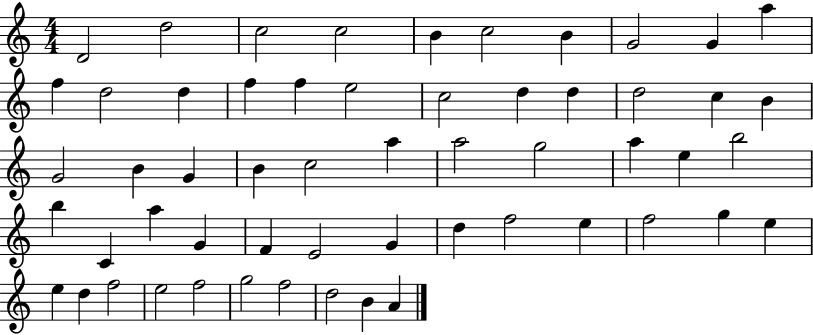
D4/h D5/h C5/h C5/h B4/q C5/h B4/q G4/h G4/q A5/q F5/q D5/h D5/q F5/q F5/q E5/h C5/h D5/q D5/q D5/h C5/q B4/q G4/h B4/q G4/q B4/q C5/h A5/q A5/h G5/h A5/q E5/q B5/h B5/q C4/q A5/q G4/q F4/q E4/h G4/q D5/q F5/h E5/q F5/h G5/q E5/q E5/q D5/q F5/h E5/h F5/h G5/h F5/h D5/h B4/q A4/q